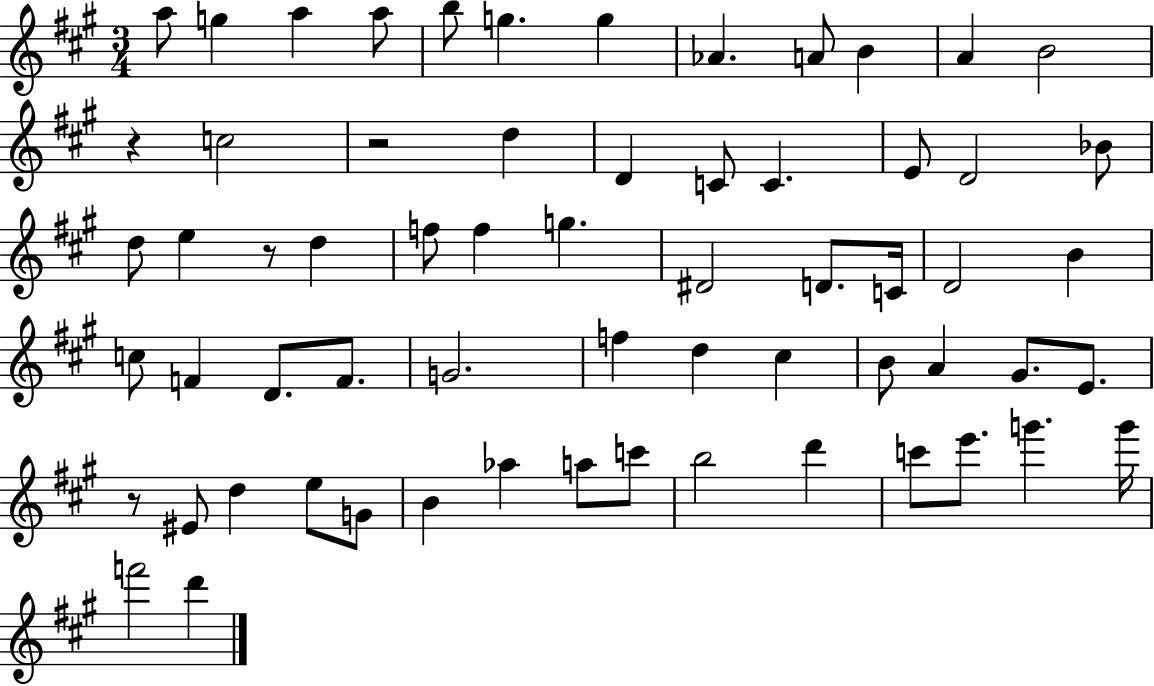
X:1
T:
M:3/4
L:1/8
K:A
a =g2 a2 a | b =g3 =g2 | _A3 =A B2 | A2 B4 |
z2 =c4 | z4 d2 | D2 =C =C3 | E D4 _B |
d e2 z d2 | =f =f2 =g3 | ^D4 =D3/2 =C/2 | D4 B2 |
=c =F2 D3/2 =F3/2 | =G6 | =f2 d2 c2 | B A2 G3/2 E3/2 |
z ^E d2 =e =G | B2 _a2 =a =c' | b4 d'2 | =c' e'3/2 =g'3 =g'/2 |
=f'4 d'2 |]